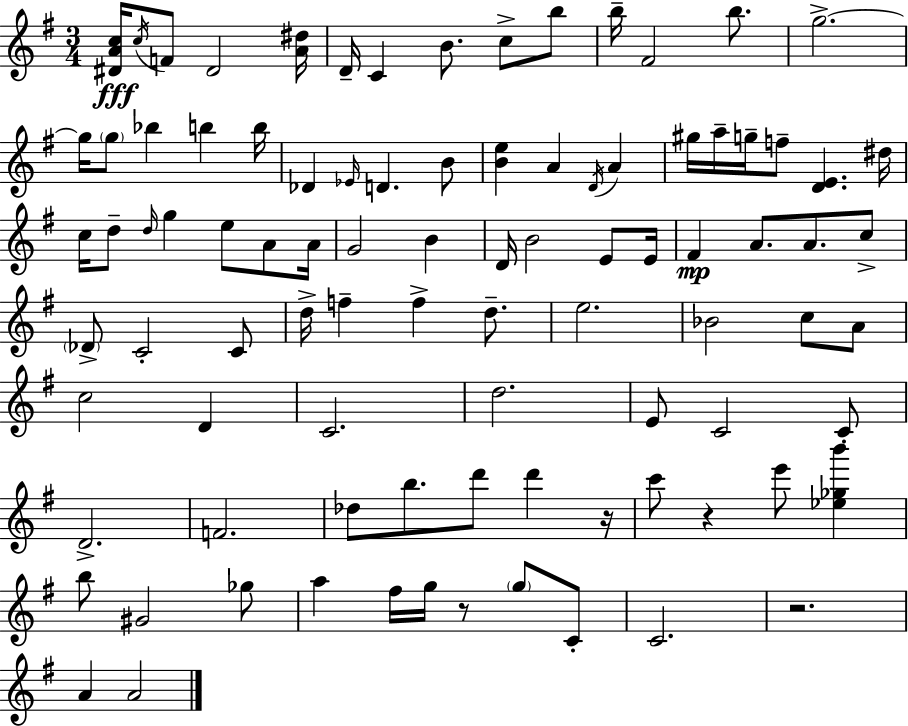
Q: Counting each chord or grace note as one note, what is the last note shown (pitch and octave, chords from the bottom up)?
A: A4